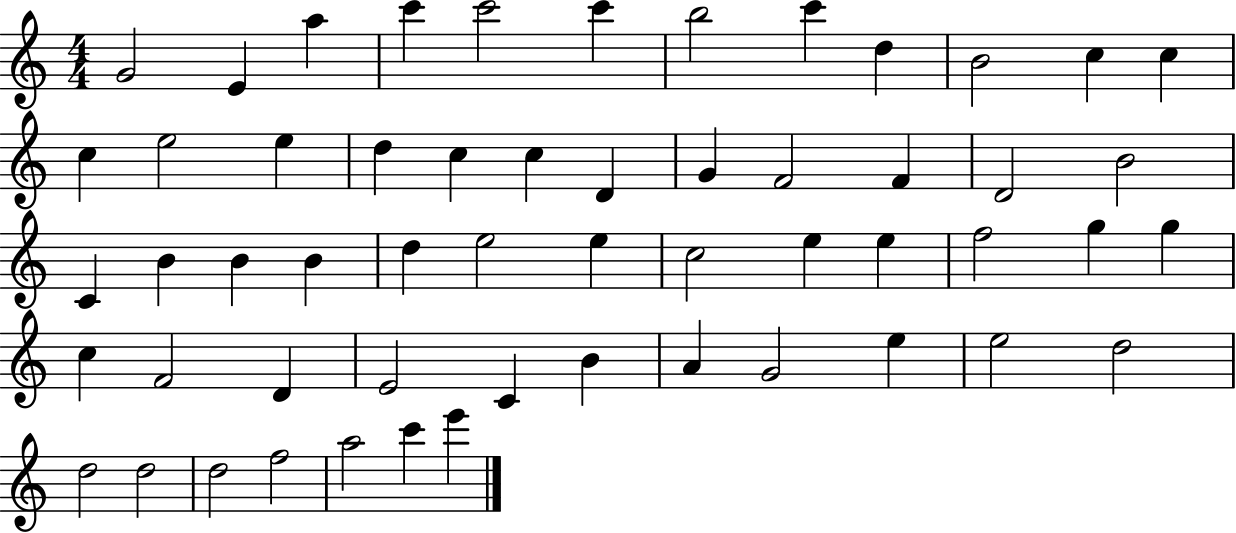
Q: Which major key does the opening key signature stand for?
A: C major